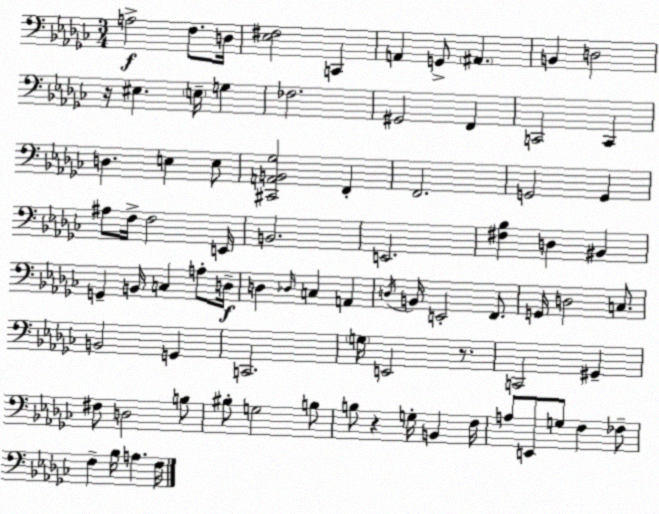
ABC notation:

X:1
T:
M:3/4
L:1/8
K:Ebm clef=bass
!f!!accent!=A,4 F,3/2 =D,/2 | [E,^F,]4 =C,,2 | =A,,2 !accent!=G,, ^A,,3 | =B,,2 =D,4 |
z/2 ^E,3 !tenuto!=E,/2 =G,2 | _F,6 | ^G,,4 F,,2 | =C,,4 =C,,2 |
=D,3 =E,2 =E, | [^C,,=A,,=B,,G,]4 .F,,2 | F,,6 | =G,,4 =G,,2 |
^A, !accent!F,/2 F,4 =E,,/2 | =B,,6 | =E,,6 | [^F,B,]2 =D,2 ^B,,2 |
!tenuto!=G,,2 =B,,/2 =C,2 .=A, !f!!tenuto!=D,/2 | =D,2 {_D,/2} =C,2 =A,,2 | {/=D,/2} =B,,/2 .=E,,4 F,,3/2 | =G,,/2 =D,4 =C,3/2 |
=B,,4 =G,,2 | =C,,6 | =G,/2 =E,,4 z3/2 | =C,,4 !tenuto!^G,,2 |
^F, =D,4 =B, | .^B, =G,4 =B, | =B, z2 .=G,/2 =B,,2 F,/2 | =A, =E,, =G, F,2 !tenuto!_F, |
!tenuto!F,2 B,/2 =A,3 F,/2 |]